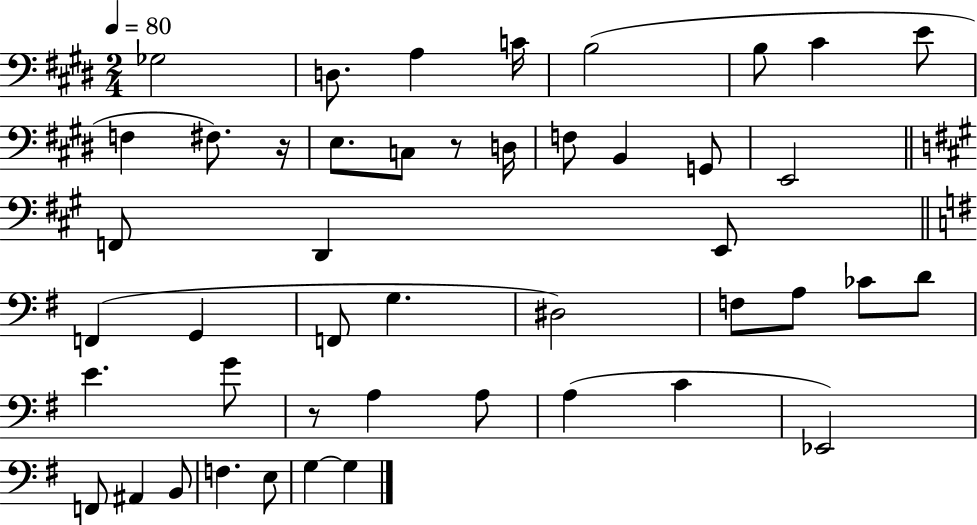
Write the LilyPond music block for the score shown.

{
  \clef bass
  \numericTimeSignature
  \time 2/4
  \key e \major
  \tempo 4 = 80
  ges2 | d8. a4 c'16 | b2( | b8 cis'4 e'8 | \break f4 fis8.) r16 | e8. c8 r8 d16 | f8 b,4 g,8 | e,2 | \break \bar "||" \break \key a \major f,8 d,4 e,8 | \bar "||" \break \key e \minor f,4( g,4 | f,8 g4. | dis2) | f8 a8 ces'8 d'8 | \break e'4. g'8 | r8 a4 a8 | a4( c'4 | ees,2) | \break f,8 ais,4 b,8 | f4. e8 | g4~ g4 | \bar "|."
}